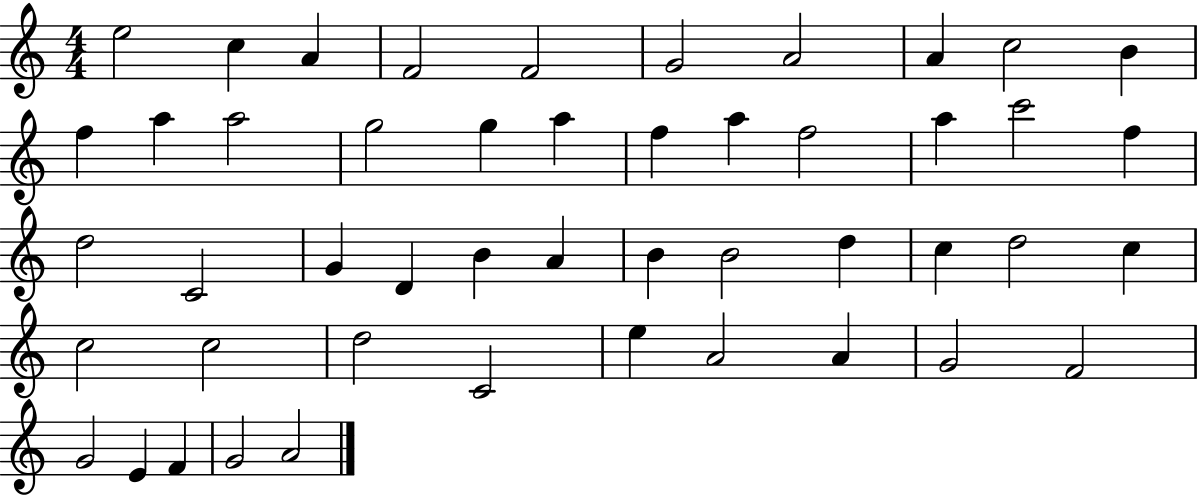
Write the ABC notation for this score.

X:1
T:
M:4/4
L:1/8
K:C
e4 c2 A2 | F4 F4 | G4 A4 | A2 c4 B2 |
f2 a2 a4 | g4 g2 a2 | f2 a2 f4 | a2 c'4 f2 |
d4 C4 | G2 D2 B2 A2 | B2 B4 d2 | c2 d4 c2 |
c4 c4 | d4 C4 | e2 A4 A2 | G4 F4 |
G4 E2 F2 | G4 A4 |]